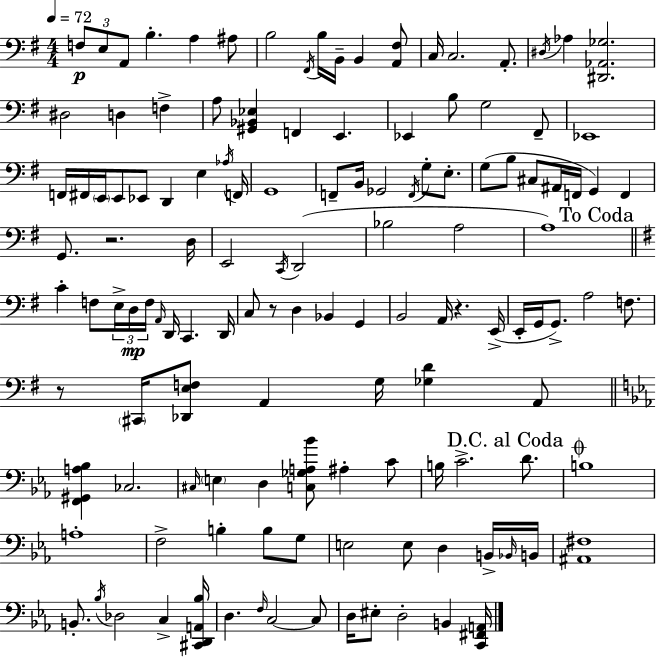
X:1
T:
M:4/4
L:1/8
Q:1/4=72
K:G clef=bass
(3!p!=F, E, A,, .B,3 A,2 ^A, | B,4 {/F,,/2} B,/2 !tenuto!B,,/2 B,,2 [A,,F,] | C,/2 C,6 .A,,3/2 | {/^D,/2} _A,2 [^D,,_A,,_G,]6 |
^D,4 =D,2 !accent!=F,2 | A, [^G,,_B,,_E,]2 =F,,2 =E,,3 | _E,,2 B, G,4 !tenuto!F,, | _E,,8 |
=F,,/2 ^F,,/2 E,,/2 E,, _E,, D,,2 =E,2 {/_A,/2} =F,,/2 | G,,8 | !tenuto!=F,, B,,/2 _G,,4 {/=F,,/2} .=G, .E,3/2 | (G, B, ^C, ^A,,/2 =F,,/2 G,,2) =F,,2 |
G,,3/2 z6 D,/2 | E,,4 {/C,,/2} (D,,4 | _B,4 A,4 | A,8) "^To Coda"||
K:G clef=bass
.C2 =F, (3!accent!E,/2 !mp!D,/2 =F,/2 {A,,/2} D,,/2 C,,3 D,,/2 | C, z D,2 _B,,2 G,,2 | B,,4 A,,/2 z3 (!accent!E,,/2 | .E,,/2 G,,/2 !accent!G,,3/2) A,4 =F,3/2 |
z ^C,,/2 [_D,,E,=F,] A,,2 G,/2 [_G,=D]2 A,, ||
K:Eb clef=bass
[F,,^G,,=A,B,]2 _C,6 | {^C,/2} =E,2 D,2 [=C,_G,=A,B] .^A,2 =C | =B,/2 !accent!C6 D3/2 "^D.C. al Coda"| !coda!=B,8 |
.=A,8 | !accent!F,4 .=B,2 =B, G, | =E,4 =E, D,2 !accent!=B,,/2 {_B,,/2} =B,,/2 | [^A,,^F,]8 |
.=B,,3/2 {/_B,/2} _D,4 !accent!C,2 [^C,,=D,,=A,,_B,]/2 | D,3 {F,/2} C,4- C, | D,/2 .^E, .D,4 =B,,2 [C,,^F,,=A,,]/2 |]